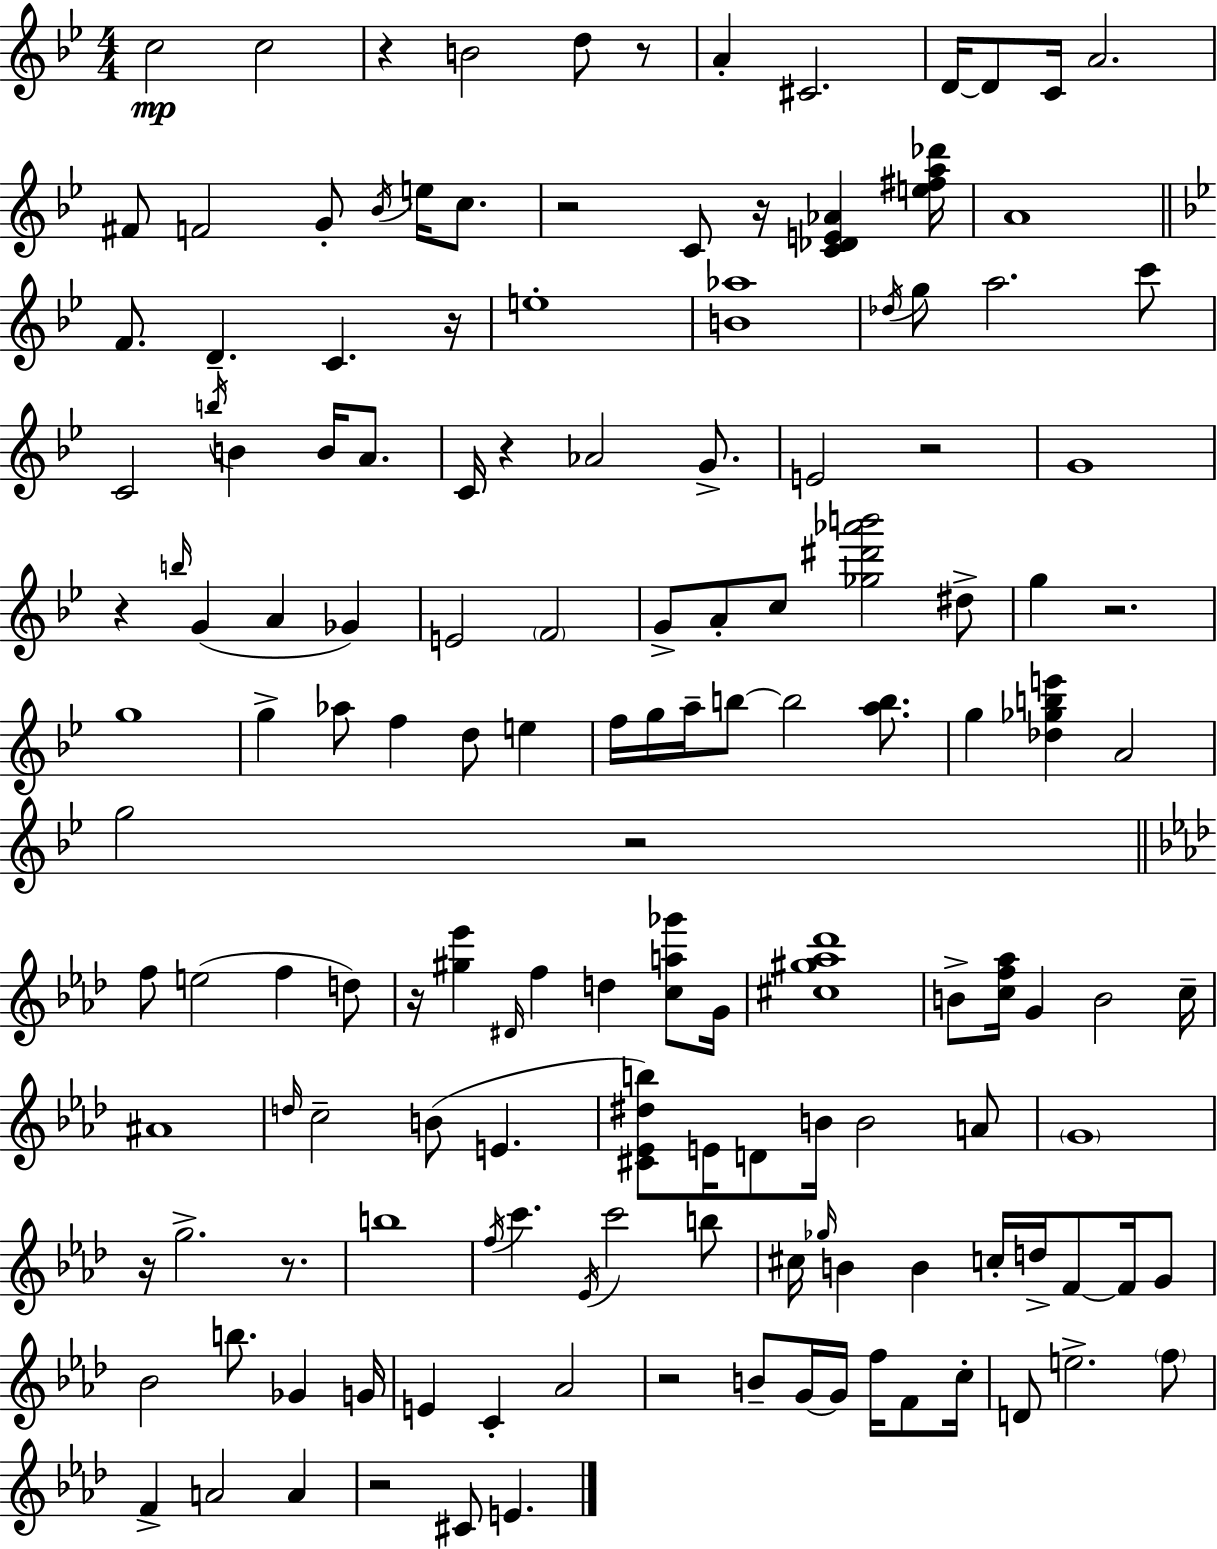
{
  \clef treble
  \numericTimeSignature
  \time 4/4
  \key g \minor
  c''2\mp c''2 | r4 b'2 d''8 r8 | a'4-. cis'2. | d'16~ d'8 c'16 a'2. | \break fis'8 f'2 g'8-. \acciaccatura { bes'16 } e''16 c''8. | r2 c'8 r16 <c' des' e' aes'>4 <e'' fis'' a'' des'''>16 | a'1 | \bar "||" \break \key bes \major f'8. d'4.-- c'4. r16 | e''1-. | <b' aes''>1 | \acciaccatura { des''16 } g''8 a''2. c'''8 | \break c'2 \acciaccatura { b''16 } b'4 b'16 a'8. | c'16 r4 aes'2 g'8.-> | e'2 r2 | g'1 | \break r4 \grace { b''16 } g'4( a'4 ges'4) | e'2 \parenthesize f'2 | g'8-> a'8-. c''8 <ges'' dis''' aes''' b'''>2 dis''8-> | g''4 r2. | \break g''1 | g''4-> aes''8 f''4 d''8 e''4 | f''16 g''16 a''16-- b''8~ b''2 <a'' b''>8. | g''4 <des'' ges'' b'' e'''>4 a'2 | \break g''2 r2 | \bar "||" \break \key aes \major f''8 e''2( f''4 d''8) | r16 <gis'' ees'''>4 \grace { dis'16 } f''4 d''4 <c'' a'' ges'''>8 g'16 | <cis'' gis'' aes'' des'''>1 | b'8-> <c'' f'' aes''>16 g'4 b'2 c''16-- | \break ais'1 | \grace { d''16 } c''2-- b'8( e'4. | <cis' ees' dis'' b''>8) e'16 d'8 b'16 b'2 a'8 | \parenthesize g'1 | \break r16 g''2.-> r8. | b''1 | \acciaccatura { f''16 } c'''4. \acciaccatura { ees'16 } c'''2 b''8 | cis''16 \grace { ges''16 } b'4 b'4 c''16-. d''16-> f'8~ f'16 g'8 | \break bes'2 b''8. ges'4 g'16 | e'4 c'4-. aes'2 | r2 b'8-- g'16~ g'16 f''16 f'8 c''16-. | d'8 e''2.-> \parenthesize f''8 | \break f'4-> a'2 a'4 | r2 cis'8 e'4. | \bar "|."
}